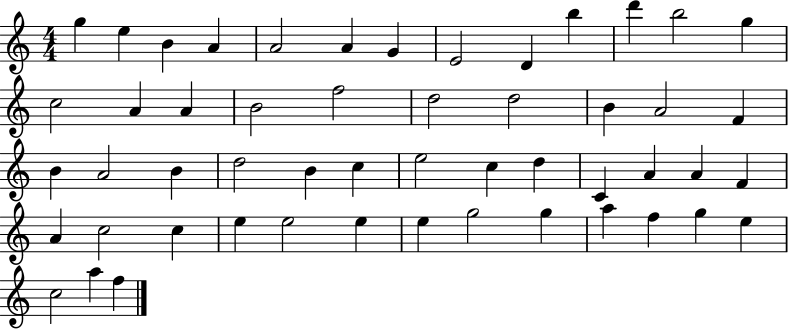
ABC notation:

X:1
T:
M:4/4
L:1/8
K:C
g2 e2 B2 A2 | A4 A2 G2 | E4 D2 b2 | d'2 b4 g2 |
c4 A2 A2 | B4 f4 | d4 d4 | B2 A4 F2 |
B2 A4 B2 | d4 B2 c2 | e4 c2 d2 | C2 A2 A2 F2 |
A2 c4 c2 | e2 e4 e2 | e2 g4 g2 | a2 f2 g2 e2 |
c4 a2 f2 |]